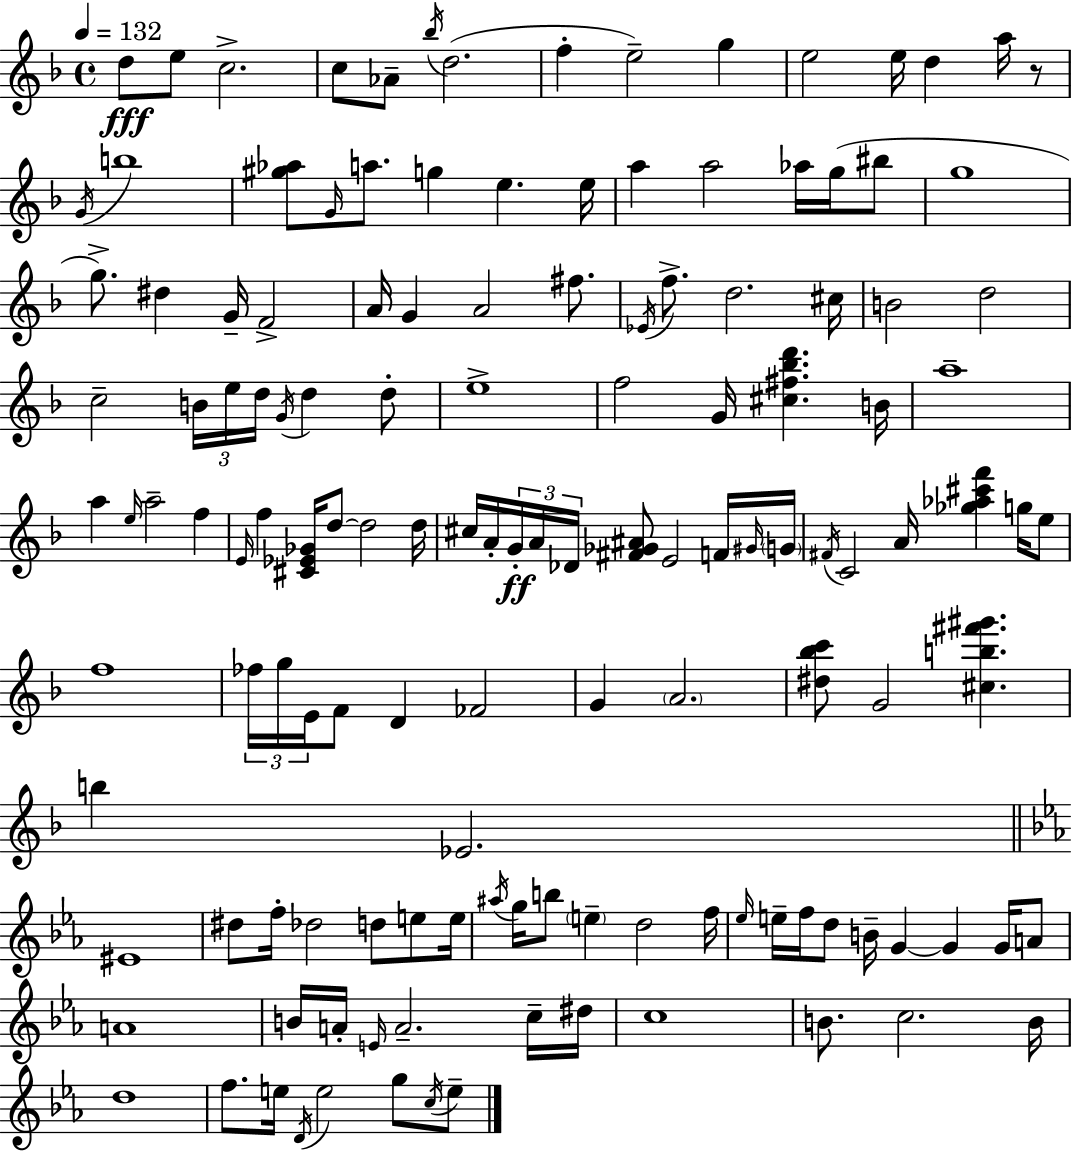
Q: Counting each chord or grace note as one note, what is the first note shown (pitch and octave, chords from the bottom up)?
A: D5